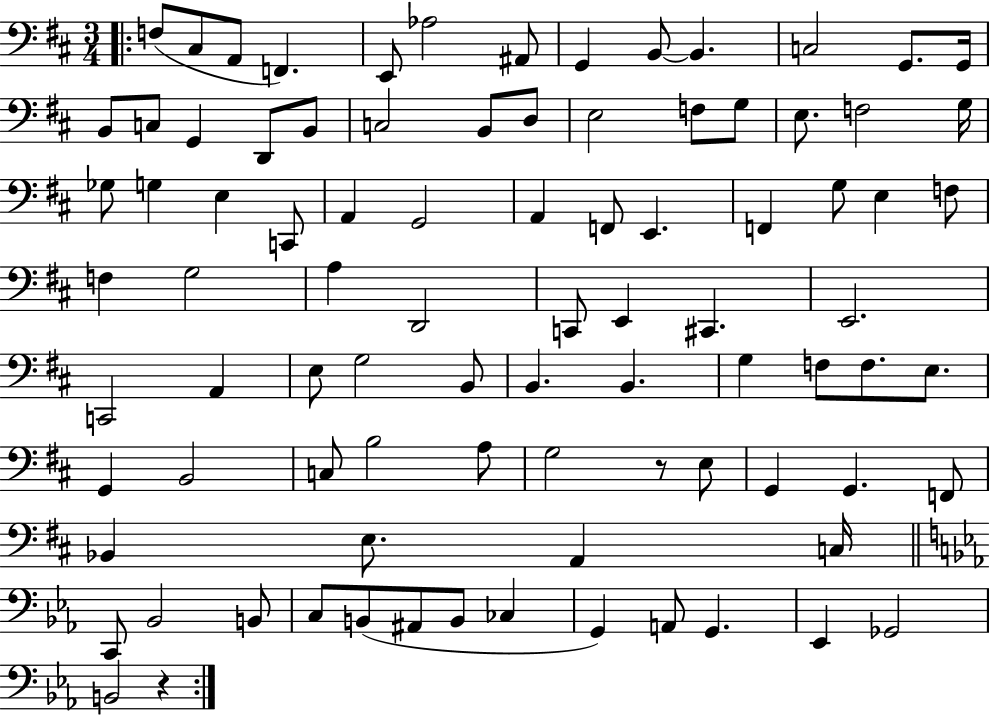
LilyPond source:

{
  \clef bass
  \numericTimeSignature
  \time 3/4
  \key d \major
  \repeat volta 2 { \bar ".|:" f8( cis8 a,8 f,4.) | e,8 aes2 ais,8 | g,4 b,8~ b,4. | c2 g,8. g,16 | \break b,8 c8 g,4 d,8 b,8 | c2 b,8 d8 | e2 f8 g8 | e8. f2 g16 | \break ges8 g4 e4 c,8 | a,4 g,2 | a,4 f,8 e,4. | f,4 g8 e4 f8 | \break f4 g2 | a4 d,2 | c,8 e,4 cis,4. | e,2. | \break c,2 a,4 | e8 g2 b,8 | b,4. b,4. | g4 f8 f8. e8. | \break g,4 b,2 | c8 b2 a8 | g2 r8 e8 | g,4 g,4. f,8 | \break bes,4 e8. a,4 c16 | \bar "||" \break \key c \minor c,8 bes,2 b,8 | c8 b,8( ais,8 b,8 ces4 | g,4) a,8 g,4. | ees,4 ges,2 | \break b,2 r4 | }
}